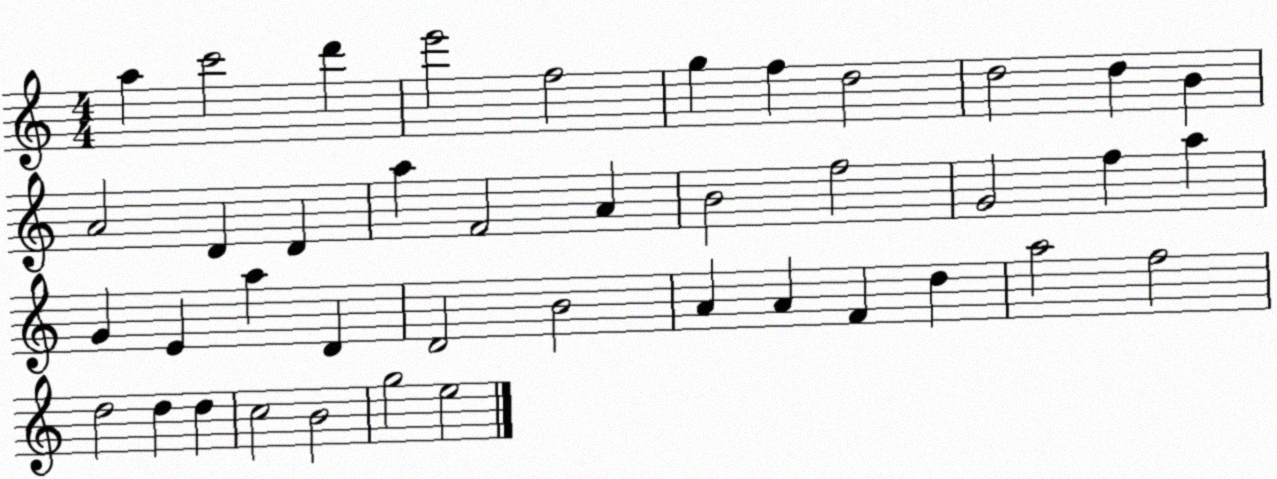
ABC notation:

X:1
T:
M:4/4
L:1/8
K:C
a2 c'4 d'2 | e'4 f4 | g2 f2 d4 | d4 d2 B2 |
A4 D2 D2 | a2 F4 A2 | B4 f4 | G4 f2 a2 |
G2 E2 a2 D2 | D4 B4 | A2 A2 F2 d2 | a4 f4 |
d4 d2 d2 | c4 B4 | g4 e4 |]